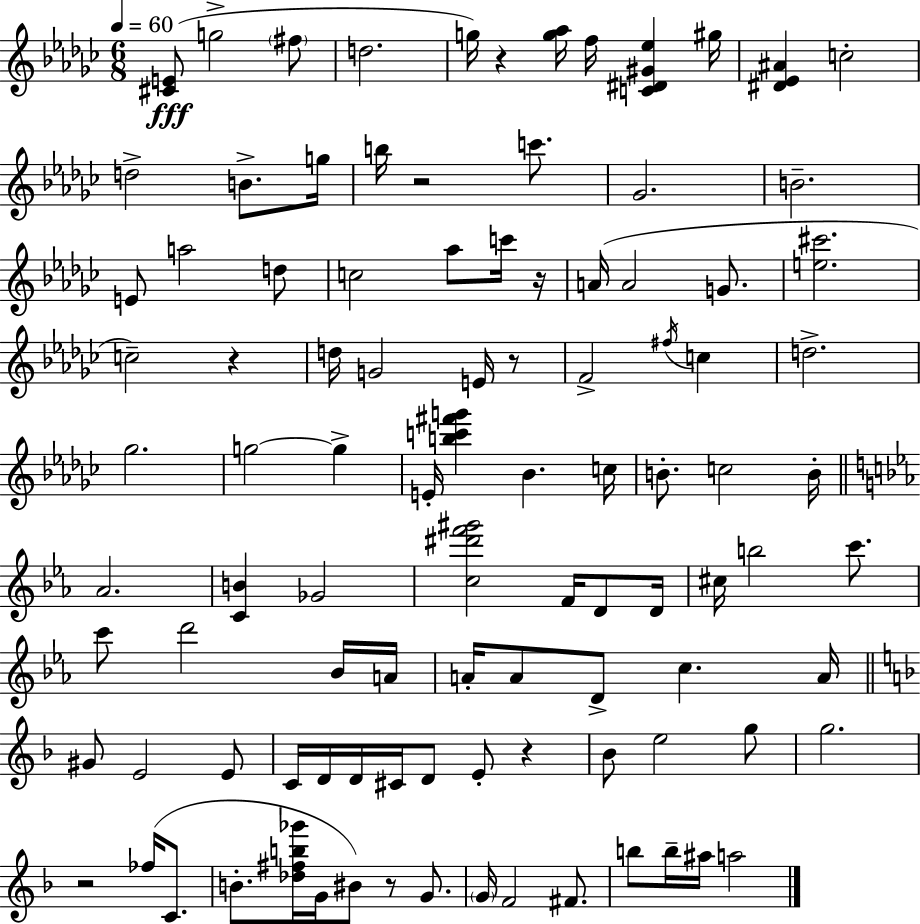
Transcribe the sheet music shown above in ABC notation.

X:1
T:
M:6/8
L:1/8
Q:1/4=60
K:Ebm
(!fff![^C=E] !accent!=g4 ^f | =d6 | =g/2) z2 [=ga]/2 f/2 [=C^D^Ge]2 ^g/2 | [^DE^A]2 .=c4 |
!accent!=d4 !accent!=B3/2 =g/2 | =b/2 z4 =c'3/2 | G6 | !tenuto!=B6 |
=E =a4 =d | =c4 a =c'/2 z/2 | (=A/2 =A4 =G3/2 | [=e^c']6 |
!tenuto!=c4) z2 | =d/2 =G4 =E/2 z | !accent!F4 {/^f/2} =c2 | !accent!=d6 |
g6 | =g4- !accent!=g2 | .=E/2 [=b=c'^f'=g']2 _B3 =c/2 | .=B3/2 =c4 .=B/2 ||
K:Eb
A6 | [C=B]2 _G4 | [c^d'f'^g']4 F/2 =D =D/2 | ^c/2 =b4 =c'3/2 |
c' d'4 B/2 =A/2 | .=A/2 =A !accent!D c3 =A/2 ||
K:F
^G E4 E | C/2 D/2 D/2 ^C/2 D .E z2 | B e4 g | g6 |
z4 (_f/2 C3/2 | .=B3/2 [_d^f=b_g']/2 =G/2 ^B) z =G3/2 | G/2 F4 ^F3/2 | =b !tenuto!=b/2 ^a/2 =a4 |]